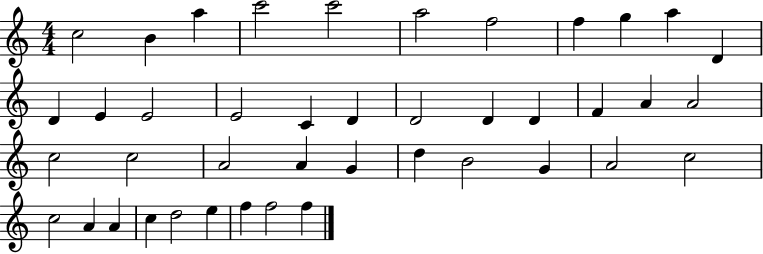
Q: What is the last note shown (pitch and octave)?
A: F5